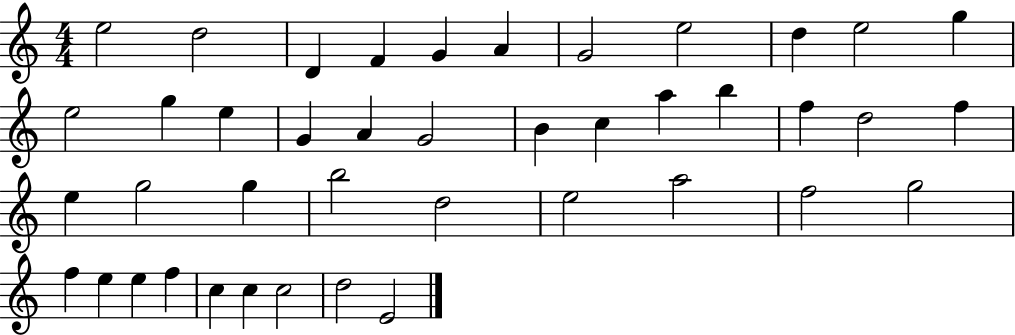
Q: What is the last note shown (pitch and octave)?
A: E4